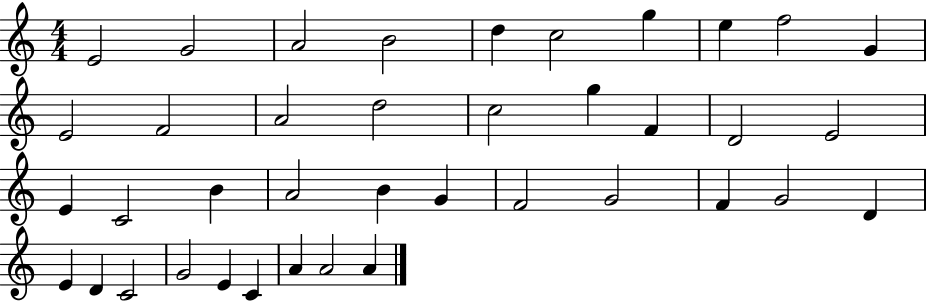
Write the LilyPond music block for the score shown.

{
  \clef treble
  \numericTimeSignature
  \time 4/4
  \key c \major
  e'2 g'2 | a'2 b'2 | d''4 c''2 g''4 | e''4 f''2 g'4 | \break e'2 f'2 | a'2 d''2 | c''2 g''4 f'4 | d'2 e'2 | \break e'4 c'2 b'4 | a'2 b'4 g'4 | f'2 g'2 | f'4 g'2 d'4 | \break e'4 d'4 c'2 | g'2 e'4 c'4 | a'4 a'2 a'4 | \bar "|."
}